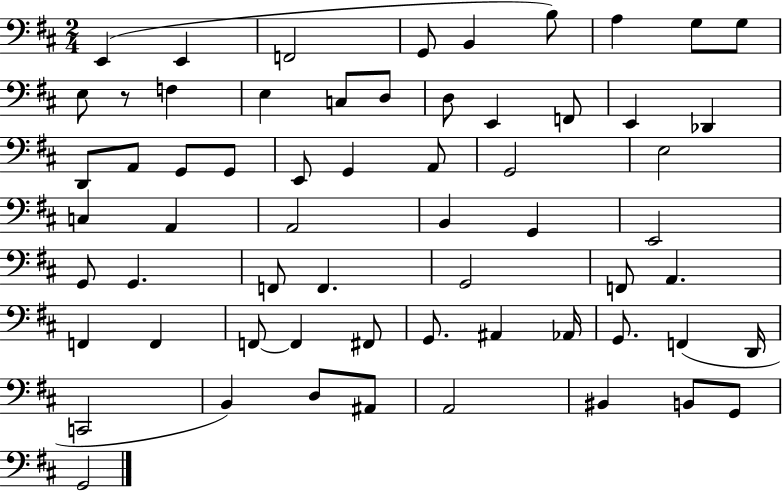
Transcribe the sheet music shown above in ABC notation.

X:1
T:
M:2/4
L:1/8
K:D clef=bass
(E,,2 E,,2 | =F,,4 | G,, B,,2 B,) | A,2 G, G, |
E, z =F,2 | E,2 =C, D, | D, E,,2 =F,, | E,,2 _D,,2 |
D,, A,, G,, G,, | E,, G,,2 A,, | G,,4 | E,4 |
=C,2 A,,2 | A,,4 | B,,2 G,,2 | E,,4 |
G,, G,,3 | =F,, =F,,3 | G,,4 | =F,, A,,3 |
=F,,2 =F,,2 | =F,,- =F,,2 ^F,, | G,,3/2 ^A,,2 _A,,/2 | G,,3/2 (=F,,2 D,,/2 |
=C,,4 | B,,2) D, ^A,, | A,,4 | ^B,,2 =B,, G,, |
G,,4 |]